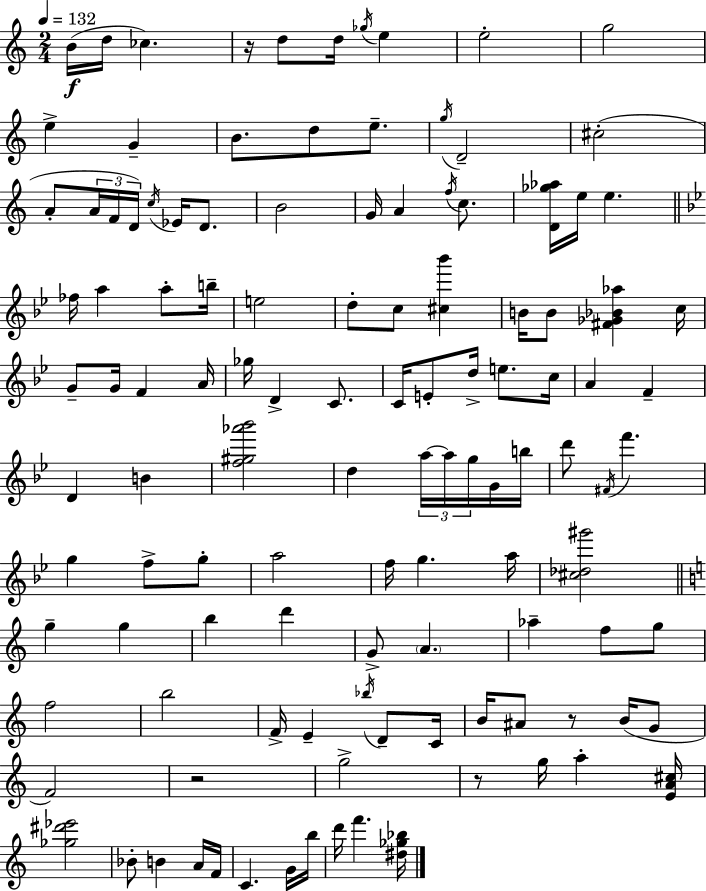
B4/s D5/s Cb5/q. R/s D5/e D5/s {Gb5/s} E5/q E5/h G5/h E5/q G4/q B4/e. D5/e E5/e. {G5/s} D4/h C#5/h A4/e 3(A4/s F4/s D4/s) {C5/s} Eb4/s D4/e. B4/h G4/s A4/q {F5/s} C5/e. [D4,Gb5,Ab5]/s E5/s E5/q. Fb5/s A5/q A5/e B5/s E5/h D5/e C5/e [C#5,Bb6]/q B4/s B4/e [F#4,Gb4,Bb4,Ab5]/q C5/s G4/e G4/s F4/q A4/s Gb5/s D4/q C4/e. C4/s E4/e D5/s E5/e. C5/s A4/q F4/q D4/q B4/q [F5,G#5,Ab6,Bb6]/h D5/q 3(A5/s A5/s G5/s) G4/s B5/s D6/e {F#4/s} F6/q. G5/q F5/e G5/e A5/h F5/s G5/q. A5/s [C#5,Db5,G#6]/h G5/q G5/q B5/q D6/q G4/e A4/q. Ab5/q F5/e G5/e F5/h B5/h F4/s E4/q {Bb5/s} D4/e C4/s B4/s A#4/e R/e B4/s G4/e F4/h R/h G5/h R/e G5/s A5/q [E4,A4,C#5]/s [Gb5,D#6,Eb6]/h Bb4/e B4/q A4/s F4/s C4/q. G4/s B5/s D6/s F6/q. [D#5,Gb5,Bb5]/s